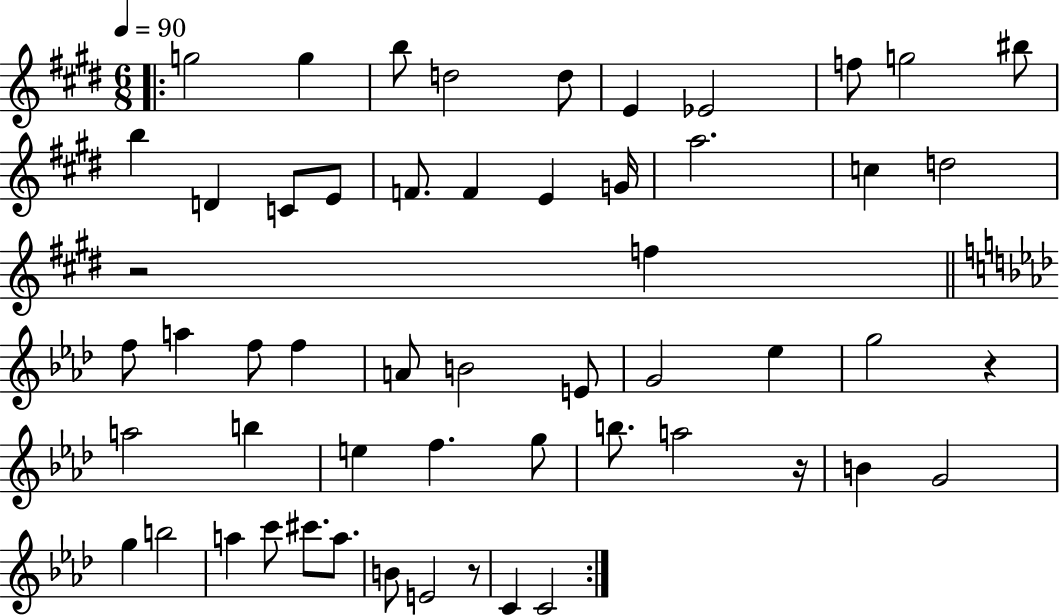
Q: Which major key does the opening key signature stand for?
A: E major